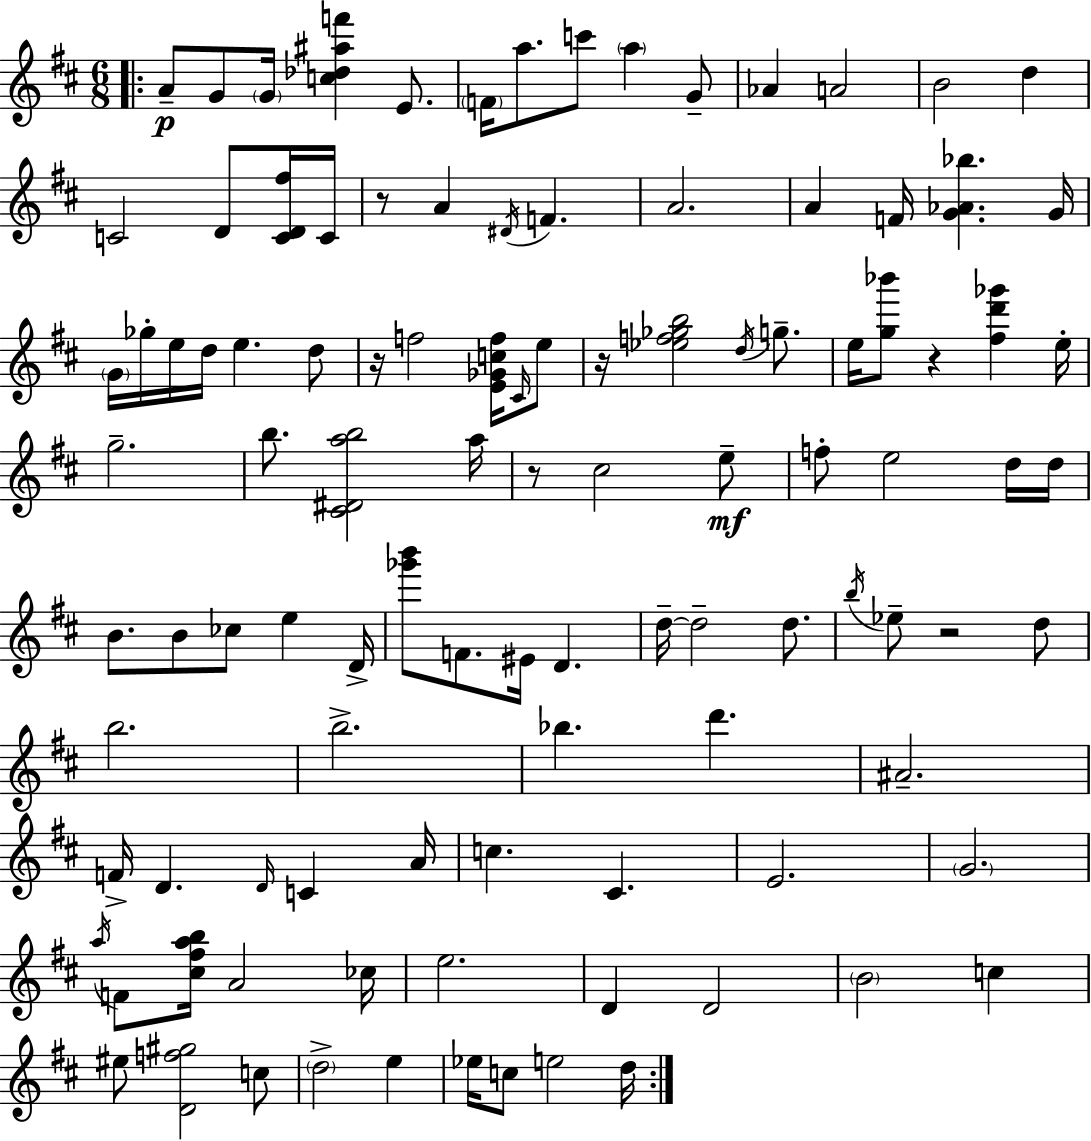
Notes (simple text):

A4/e G4/e G4/s [C5,Db5,A#5,F6]/q E4/e. F4/s A5/e. C6/e A5/q G4/e Ab4/q A4/h B4/h D5/q C4/h D4/e [C4,D4,F#5]/s C4/s R/e A4/q {D#4/s} F4/q. A4/h. A4/q F4/s [G4,Ab4,Bb5]/q. G4/s G4/s Gb5/s E5/s D5/s E5/q. D5/e R/s F5/h [E4,Gb4,C5,F5]/s {C#4/s} E5/e R/s [Eb5,F5,Gb5,B5]/h {D5/s} G5/e. E5/s [G5,Bb6]/e R/q [F#5,D6,Gb6]/q E5/s G5/h. B5/e. [C#4,D#4,A5,B5]/h A5/s R/e C#5/h E5/e F5/e E5/h D5/s D5/s B4/e. B4/e Cb5/e E5/q D4/s [Gb6,B6]/e F4/e. E#4/s D4/q. D5/s D5/h D5/e. {B5/s} Eb5/e R/h D5/e B5/h. B5/h. Bb5/q. D6/q. A#4/h. F4/s D4/q. {D4/s} C4/q A4/s C5/q. C#4/q. E4/h. G4/h. {A5/s} F4/e [C#5,F#5,A5,B5]/s A4/h Cb5/s E5/h. D4/q D4/h B4/h C5/q E#5/e [D4,F5,G#5]/h C5/e D5/h E5/q Eb5/s C5/e E5/h D5/s